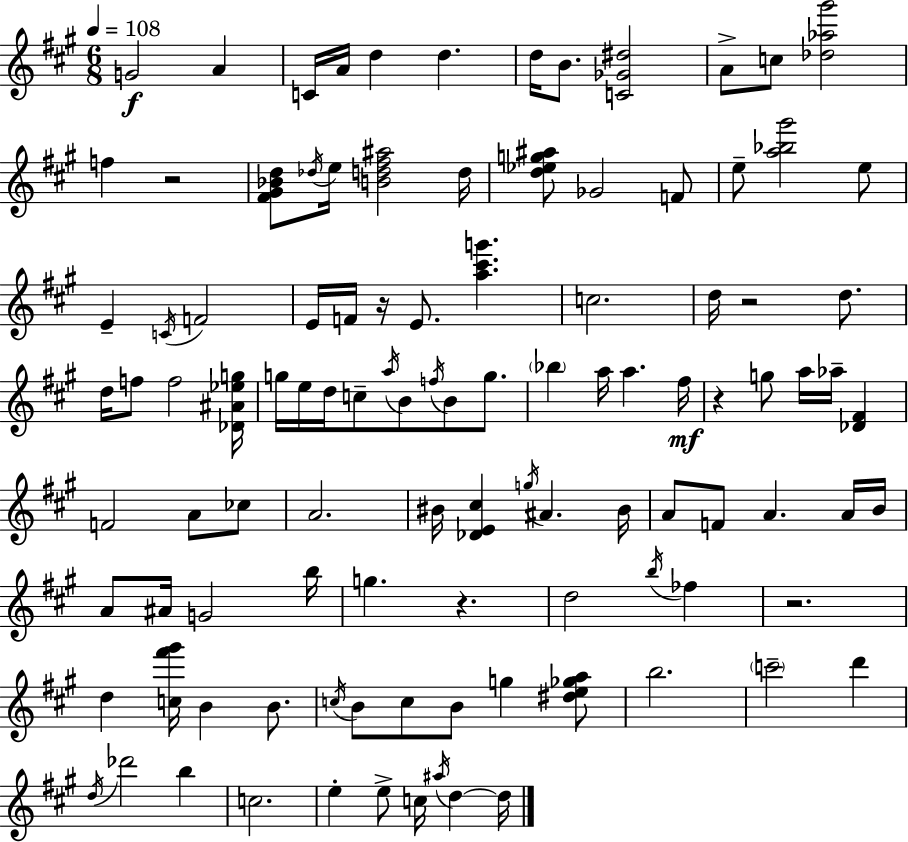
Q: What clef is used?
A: treble